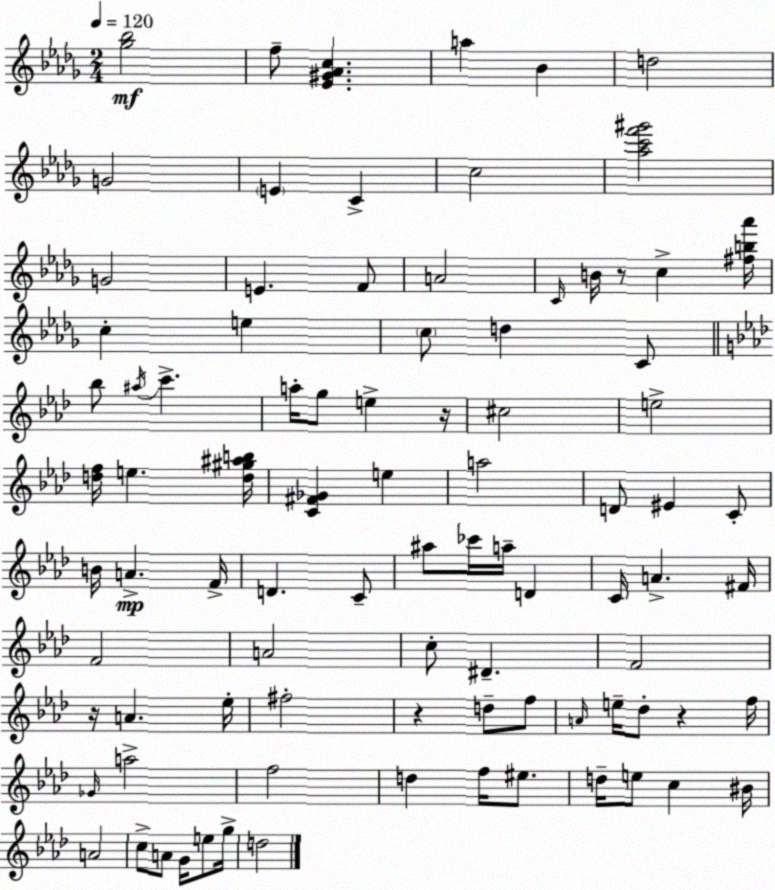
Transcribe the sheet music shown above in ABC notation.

X:1
T:
M:2/4
L:1/8
Q:1/4=120
K:Bbm
!mf![gb]4 | !tenuto!f [E^GAc]3 | =a2 B2 | =d4 |
=G4 | =E2 !accent!C2 | c4 | [ac'f'^g']4 |
=G4 | =E3 F | =A4 | {C/2} =B/2 z !accent!c2 [^f=ba']/2 |
.c2 =e2 | c =d2 C ||
K:Ab
b {/^a/2} !accent!c'3 | .=a/2 g !accent!=e2 z/2 | ^c4 | !accent!=e4 |
[=df]/2 =e3 [=d^g^a=b]/2 | [C^F_G]2 =e2 | =a4 | =D ^E2 .C |
=B/2 !mp!!accent!=A3 !accent!F/2 | =D3 !tenuto!C | ^a _c'/2 !tenuto!=a/2 =D2 | C/2 !accent!=A3 ^F/2 |
F4 | =A4 | .c !tenuto!^D3 | F4 |
z/2 =A3 .e/2 | .^f4 | z2 !tenuto!=d f | {=A/2} !tenuto!=e/2 .d z2 f/2 |
{_G/2} !accent!=a4 | f4 | =d2 f/2 ^e3/2 | !tenuto!=d/2 =e c2 ^B/2 |
=A4 | !accent!c =A G/2 =e !accent!g/2 | =d4 |]